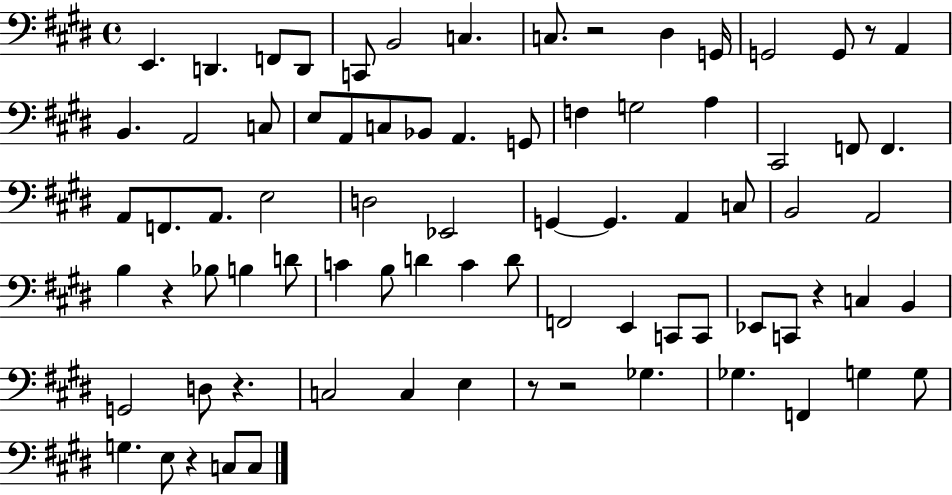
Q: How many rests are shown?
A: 8